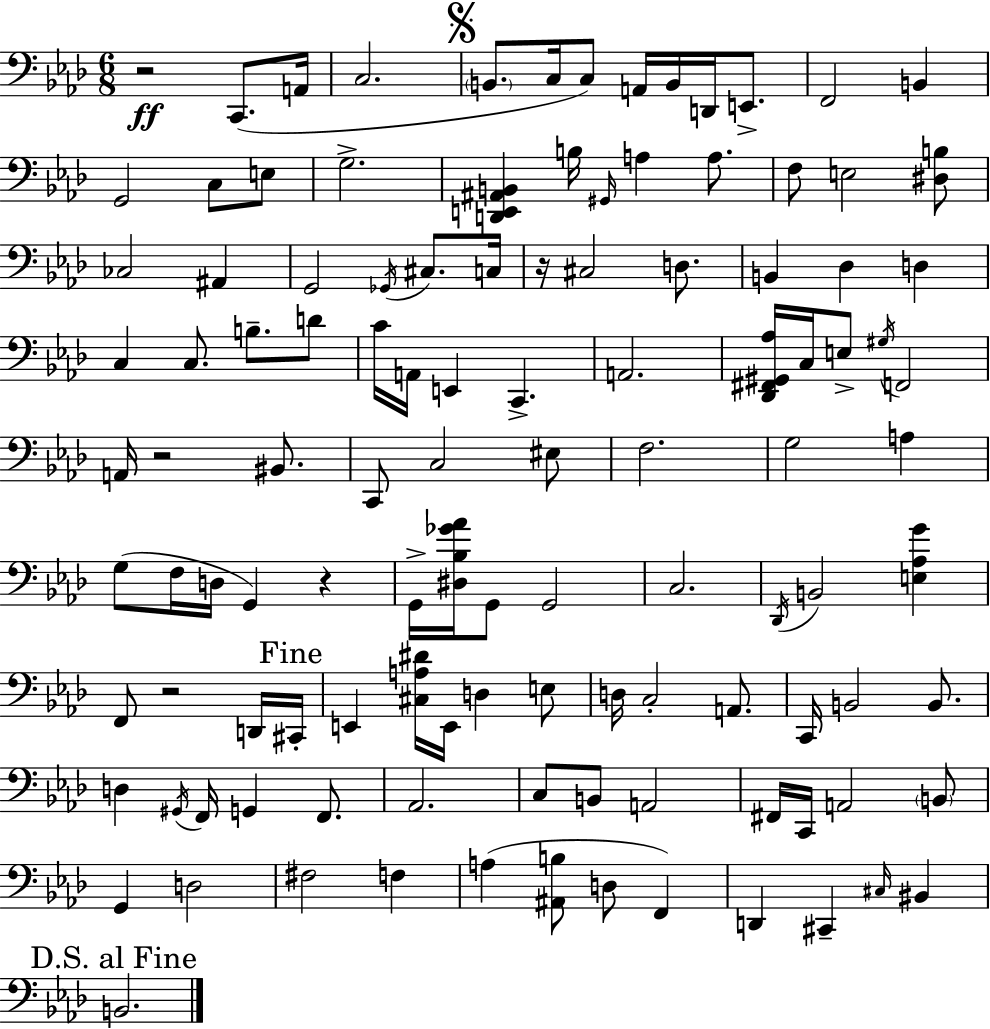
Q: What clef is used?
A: bass